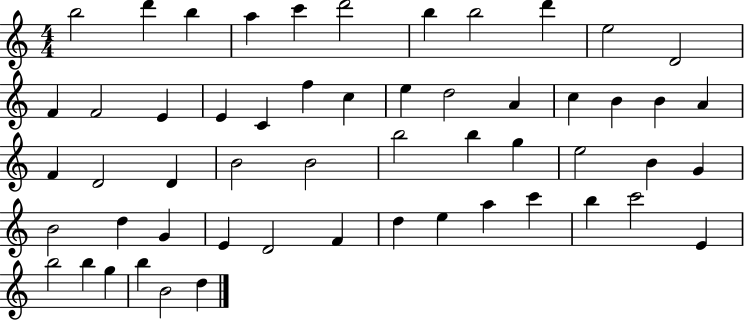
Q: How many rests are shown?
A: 0